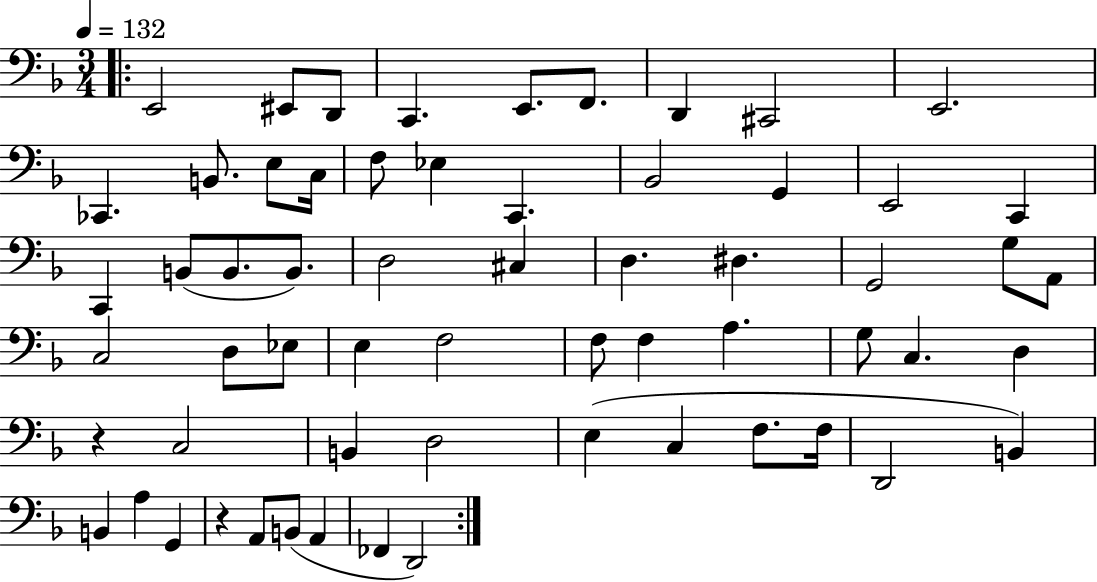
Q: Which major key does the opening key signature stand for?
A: F major